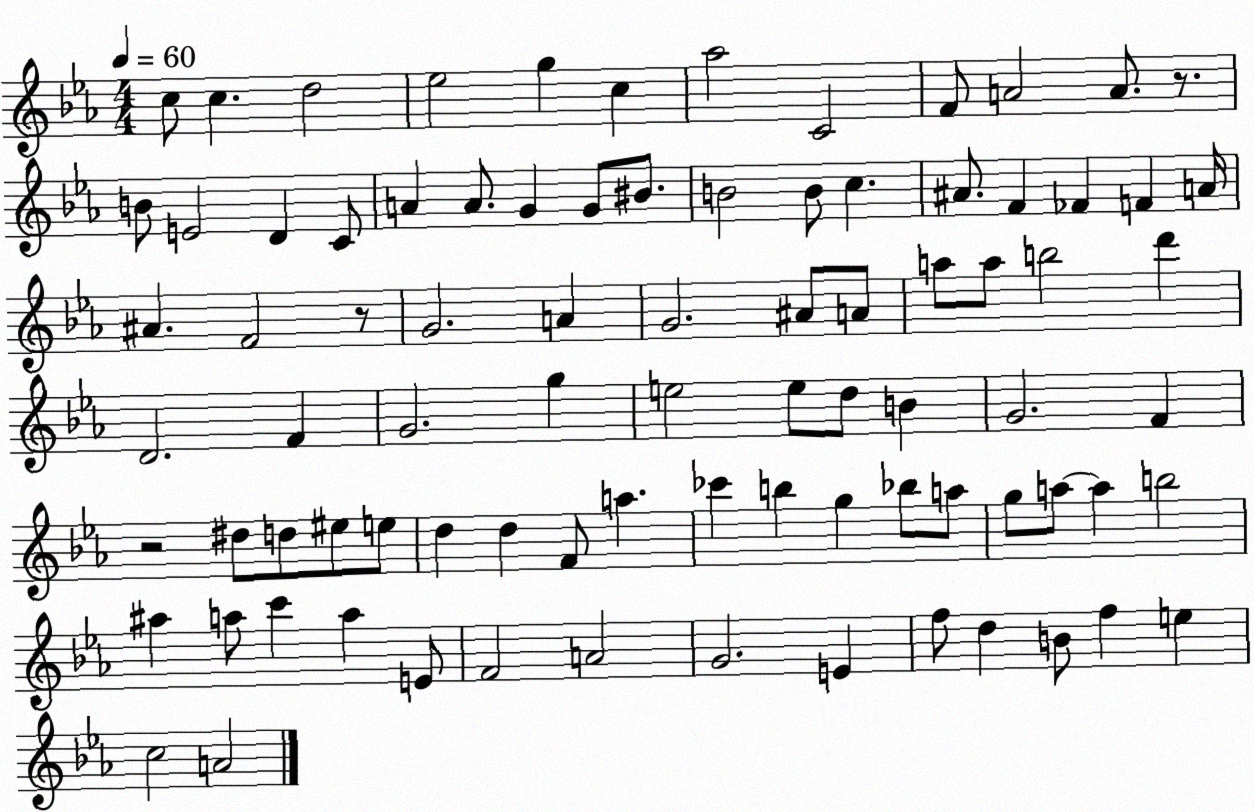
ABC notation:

X:1
T:
M:4/4
L:1/8
Q:1/4=60
K:Eb
c c3 d4 | e4 g2 c2 | a4 C4 | F =A4 =A3/2 z3/2 |
=B =E4 D2 C | =A2 =A3/2 G2 G ^B3/2 | =B4 =B c3 | ^A3/2 F2 _F2 =F2 =A/2 |
^A3 F4 z | G6 =A2 | G6 ^A =A | =a =a =b4 d'2 |
D6 F2 | G6 g2 | =e4 =e d =B2 | G6 F2 |
z4 ^d =d ^e =e | d2 d2 F =a3 | _c'2 =b2 g2 _b =a | g =a- =a2 =b4 |
^a2 =a c'2 =a2 =E | F4 =A4 | G6 =E2 | f d2 =B f2 =e2 |
c4 =A4 |]